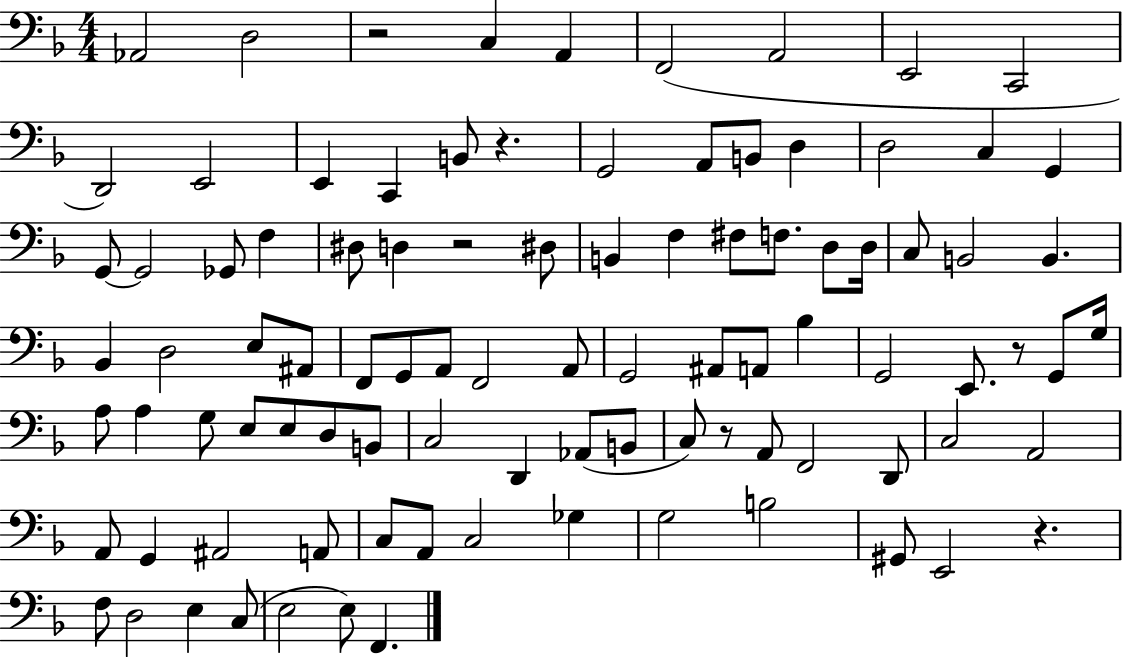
Ab2/h D3/h R/h C3/q A2/q F2/h A2/h E2/h C2/h D2/h E2/h E2/q C2/q B2/e R/q. G2/h A2/e B2/e D3/q D3/h C3/q G2/q G2/e G2/h Gb2/e F3/q D#3/e D3/q R/h D#3/e B2/q F3/q F#3/e F3/e. D3/e D3/s C3/e B2/h B2/q. Bb2/q D3/h E3/e A#2/e F2/e G2/e A2/e F2/h A2/e G2/h A#2/e A2/e Bb3/q G2/h E2/e. R/e G2/e G3/s A3/e A3/q G3/e E3/e E3/e D3/e B2/e C3/h D2/q Ab2/e B2/e C3/e R/e A2/e F2/h D2/e C3/h A2/h A2/e G2/q A#2/h A2/e C3/e A2/e C3/h Gb3/q G3/h B3/h G#2/e E2/h R/q. F3/e D3/h E3/q C3/e E3/h E3/e F2/q.